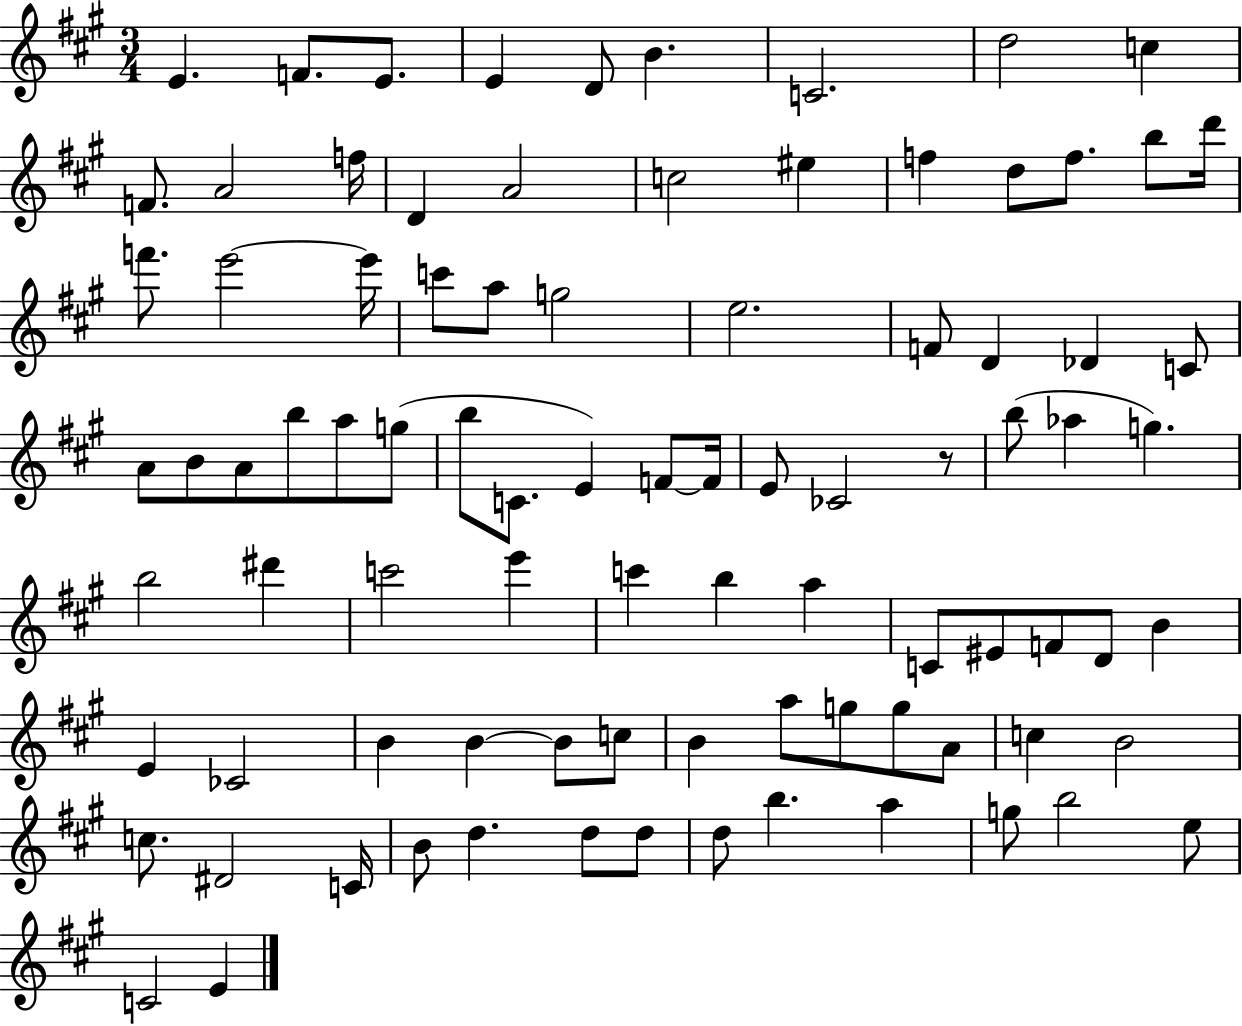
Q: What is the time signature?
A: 3/4